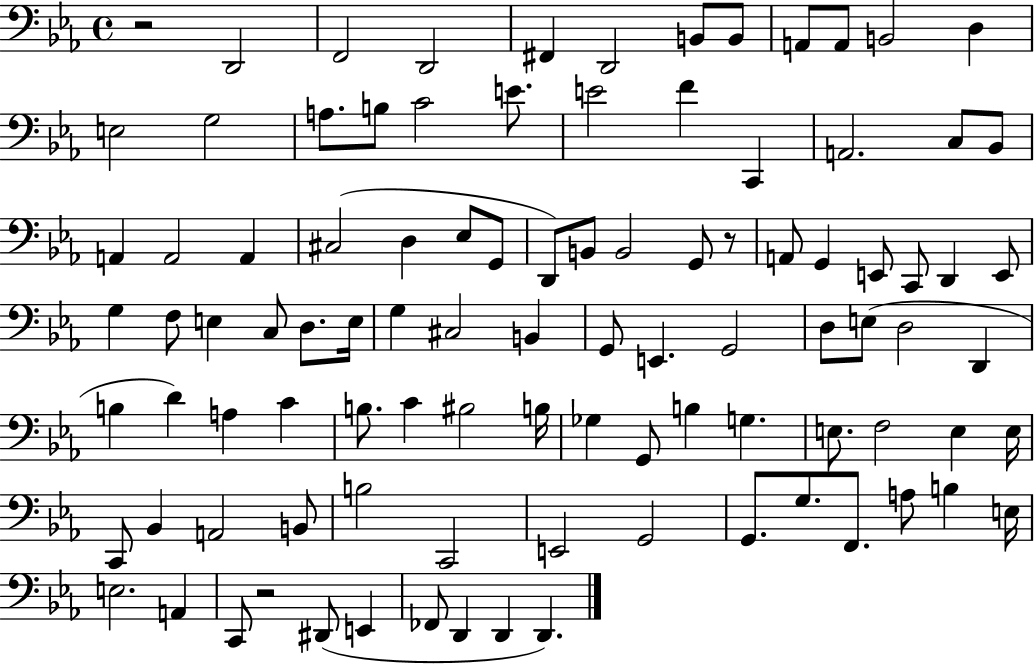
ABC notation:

X:1
T:
M:C
L:1/8
K:Eb clef=bass
z4 D,,4 | F,,4 D,,4 | ^F,,2 D,,4 =B,, =B,, | =A,, =A,, =B,,4 D,2 |
=E,4 G,4 | =A,3/2 =B, C4 =E3/2 | =E4 F2 C,,2 | =A,,6 C, B,, |
=A,,2 =A,,4 =A,,2 | (^C,4 D,2 E, G,, | D,,) =B,, =B,,4 G,, z | =A,, G,,2 =E,, C,, D,,2 =E,, |
G,2 F, =E,2 C, D,3/2 =E,/2 | G,2 ^C,4 =B,,2 | G,, =E,,3 G,,4 | D, (=E, D,4 D,,2 |
=B,2 D2) =A,2 C2 | =B,3/2 C2 ^B,4 =B,/2 | _G,2 =G,, =B,2 =G,3 | =E,3/2 F,4 =E,2 =E,/2 |
C,, B,,2 =A,,4 =B,, | =B,4 C,,4 | =E,,4 G,,4 | G,,3/2 G,3/2 F,,3/2 =A, =B,2 =E,/2 |
=E,6 =A,,2 | C,, z4 (^D,, =E,,2 | _F,, D,,2 D,,2 D,,3) |]